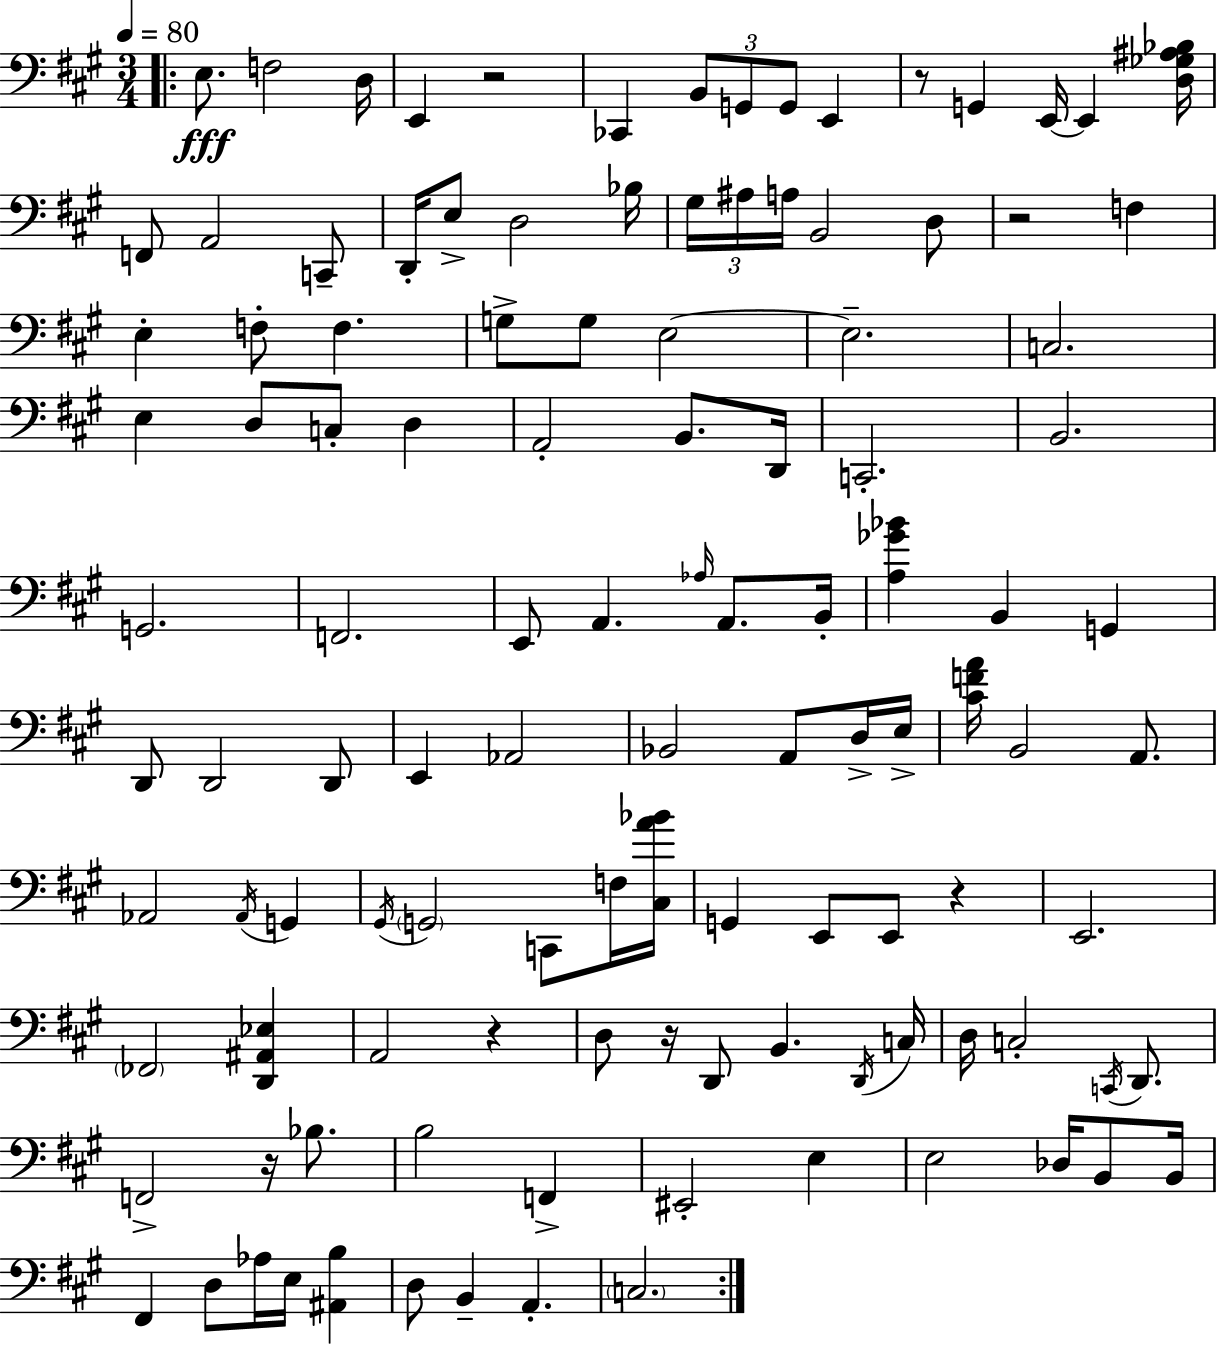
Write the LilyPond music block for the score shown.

{
  \clef bass
  \numericTimeSignature
  \time 3/4
  \key a \major
  \tempo 4 = 80
  \repeat volta 2 { \bar ".|:" e8.\fff f2 d16 | e,4 r2 | ces,4 \tuplet 3/2 { b,8 g,8 g,8 } e,4 | r8 g,4 e,16~ e,4 <d ges ais bes>16 | \break f,8 a,2 c,8-- | d,16-. e8-> d2 bes16 | \tuplet 3/2 { gis16 ais16 a16 } b,2 d8 | r2 f4 | \break e4-. f8-. f4. | g8-> g8 e2~ | e2.-- | c2. | \break e4 d8 c8-. d4 | a,2-. b,8. d,16 | c,2.-. | b,2. | \break g,2. | f,2. | e,8 a,4. \grace { aes16 } a,8. b,16-. | <a ges' bes'>4 b,4 g,4 | \break d,8 d,2 d,8 | e,4 aes,2 | bes,2 a,8 d16-> e16-> | <cis' f' a'>16 b,2 a,8. | \break aes,2 \acciaccatura { aes,16 } g,4 | \acciaccatura { gis,16 } \parenthesize g,2 c,8 f16 <cis a' bes'>16 | g,4 e,8 e,8 r4 | e,2. | \break \parenthesize fes,2 <d, ais, ees>4 | a,2 r4 | d8 r16 d,8 b,4. \acciaccatura { d,16 } c16 | d16 c2-. \acciaccatura { c,16 } d,8. | \break f,2-> r16 bes8. | b2 f,4-> | eis,2-. e4 | e2 des16 b,8 b,16 | \break fis,4 d8 aes16 e16 <ais, b>4 | d8 b,4-- a,4.-. | \parenthesize c2. | }
}